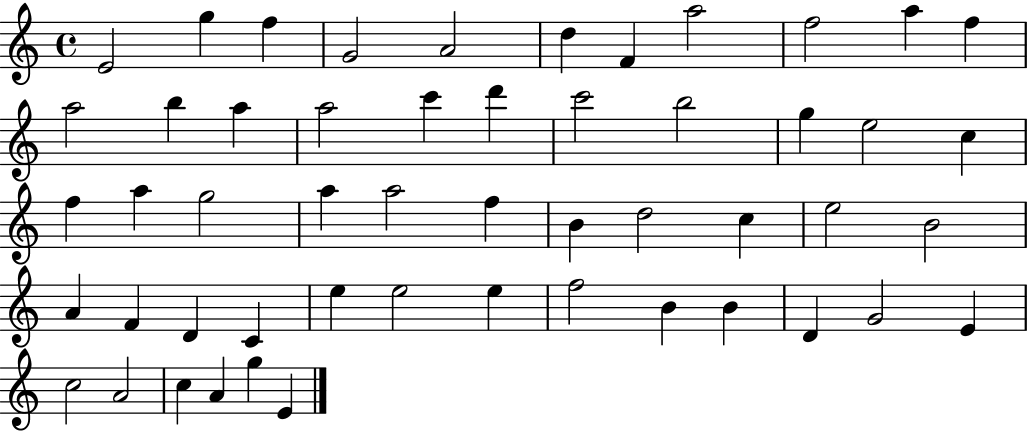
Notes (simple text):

E4/h G5/q F5/q G4/h A4/h D5/q F4/q A5/h F5/h A5/q F5/q A5/h B5/q A5/q A5/h C6/q D6/q C6/h B5/h G5/q E5/h C5/q F5/q A5/q G5/h A5/q A5/h F5/q B4/q D5/h C5/q E5/h B4/h A4/q F4/q D4/q C4/q E5/q E5/h E5/q F5/h B4/q B4/q D4/q G4/h E4/q C5/h A4/h C5/q A4/q G5/q E4/q